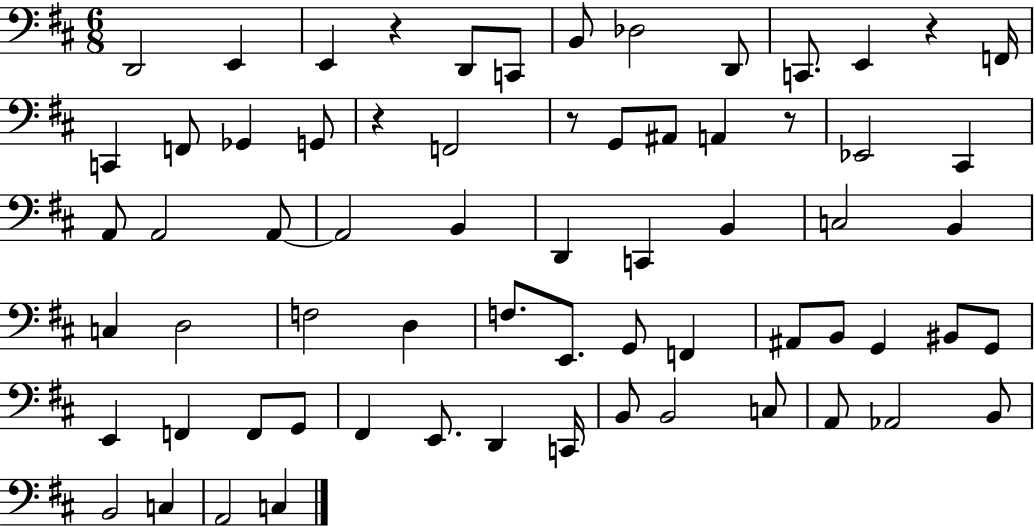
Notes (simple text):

D2/h E2/q E2/q R/q D2/e C2/e B2/e Db3/h D2/e C2/e. E2/q R/q F2/s C2/q F2/e Gb2/q G2/e R/q F2/h R/e G2/e A#2/e A2/q R/e Eb2/h C#2/q A2/e A2/h A2/e A2/h B2/q D2/q C2/q B2/q C3/h B2/q C3/q D3/h F3/h D3/q F3/e. E2/e. G2/e F2/q A#2/e B2/e G2/q B#2/e G2/e E2/q F2/q F2/e G2/e F#2/q E2/e. D2/q C2/s B2/e B2/h C3/e A2/e Ab2/h B2/e B2/h C3/q A2/h C3/q